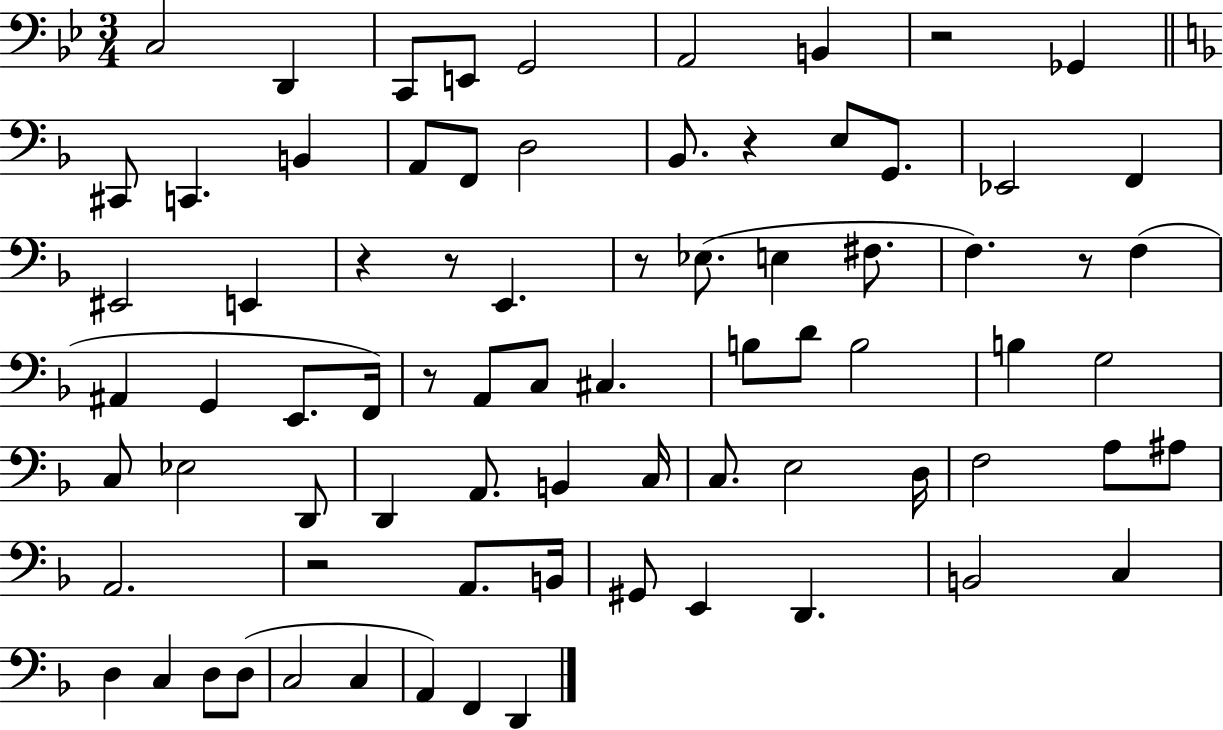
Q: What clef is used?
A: bass